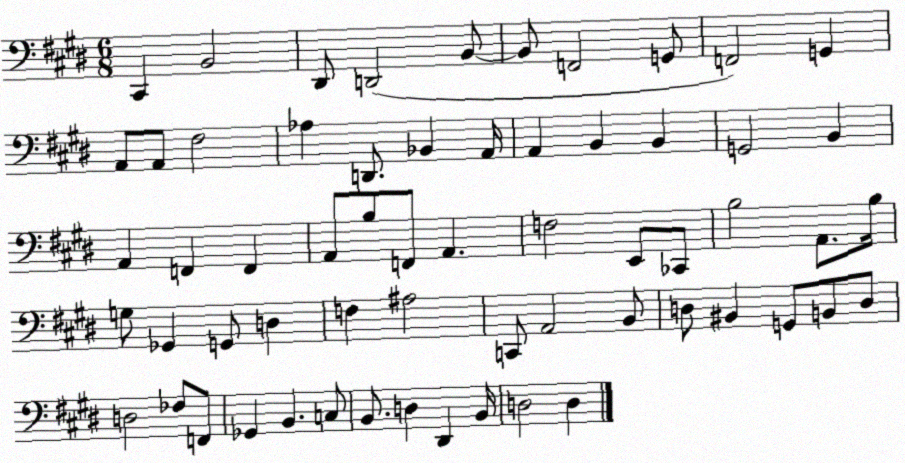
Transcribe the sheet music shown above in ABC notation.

X:1
T:
M:6/8
L:1/8
K:E clef=bass
C,,2 B,,4 | D,, (=D,,4 B,,- | B,, =F,,4 =G,, | =F,,4) =G,,2 |
A,, A,, F,4 | _A,2 =D,,3/2 _B,,2 =A,,/2 | A,,2 B,,2 B,,2 | =G,,4 B,,2 |
A,,2 =F,,2 =F,,2 | A,, B, =F,, A,,3 | =F,4 E,, _C,, | B,4 A,,3/2 B,/2 |
=G, _G,,2 =G,, =D,2 | =F,2 ^A,4 | =C,, A,,4 B,, | =D, ^B,,2 =G,, =B,, =D, |
=D,4 _F, =F,, | _G,,2 B,,3 =C, | B,,3/2 =D,2 ^D,,2 B,,/2 | =D,4 =D,2 |]